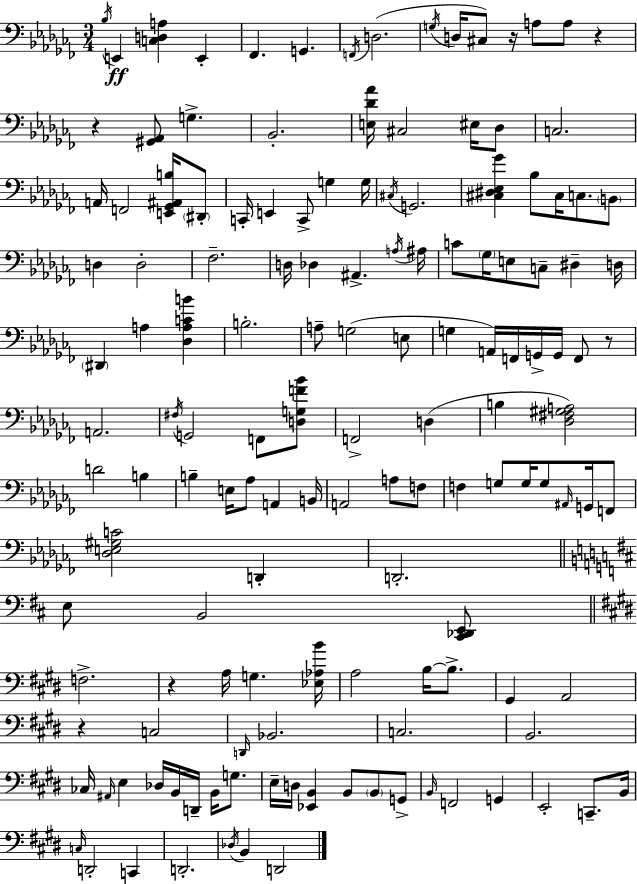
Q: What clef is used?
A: bass